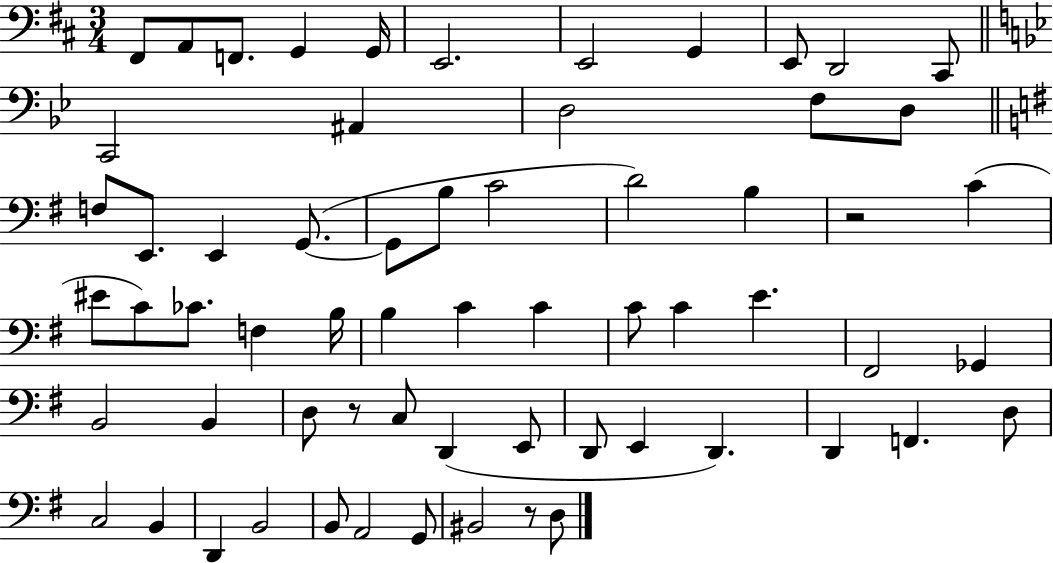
F#2/e A2/e F2/e. G2/q G2/s E2/h. E2/h G2/q E2/e D2/h C#2/e C2/h A#2/q D3/h F3/e D3/e F3/e E2/e. E2/q G2/e. G2/e B3/e C4/h D4/h B3/q R/h C4/q E#4/e C4/e Cb4/e. F3/q B3/s B3/q C4/q C4/q C4/e C4/q E4/q. F#2/h Gb2/q B2/h B2/q D3/e R/e C3/e D2/q E2/e D2/e E2/q D2/q. D2/q F2/q. D3/e C3/h B2/q D2/q B2/h B2/e A2/h G2/e B#2/h R/e D3/e